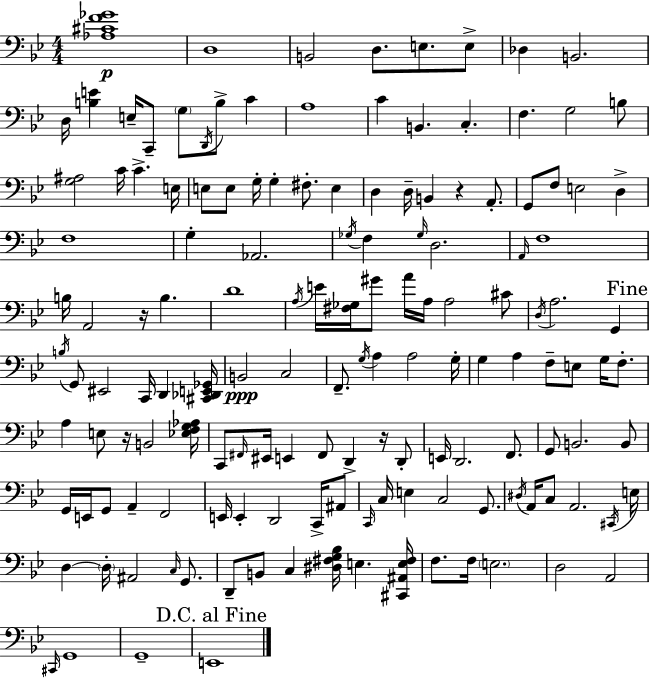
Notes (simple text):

[Ab3,C#4,F4,Gb4]/w D3/w B2/h D3/e. E3/e. E3/e Db3/q B2/h. D3/s [B3,E4]/q E3/s C2/e G3/e {D2/s} B3/e C4/q A3/w C4/q B2/q. C3/q. F3/q. G3/h B3/e [G3,A#3]/h C4/s C4/q. E3/s E3/e E3/e G3/s G3/q F#3/e. E3/q D3/q D3/s B2/q R/q A2/e. G2/e F3/e E3/h D3/q F3/w G3/q Ab2/h. {Gb3/s} F3/q {Gb3/s} D3/h. {A2/s} F3/w B3/s A2/h R/s B3/q. D4/w {A3/s} E4/s [F#3,Gb3]/s G#4/e A4/s A3/s A3/h C#4/e {D3/s} A3/h. G2/q {B3/s} G2/e E#2/h C2/s D2/q [C#2,Db2,E2,Gb2]/s B2/h C3/h F2/e. {G3/s} A3/q A3/h G3/s G3/q A3/q F3/e E3/e G3/s F3/e. A3/q E3/e R/s B2/h [Eb3,F3,G3,Ab3]/s C2/e {F#2/s} E#2/s E2/q F#2/e D2/q R/s D2/e E2/s D2/h. F2/e. G2/e B2/h. B2/e G2/s E2/s G2/e A2/q F2/h E2/s E2/q D2/h C2/s A#2/e {C2/s} C3/s E3/q C3/h G2/e. {D#3/s} A2/s C3/e A2/h. {C#2/s} E3/s D3/q D3/s A#2/h {C3/s} G2/e. D2/e B2/e C3/q [D#3,F#3,G3,Bb3]/s E3/q. [C#2,A#2,E3,F#3]/s F3/e. F3/s E3/h. D3/h A2/h {C#2/s} G2/w G2/w E2/w